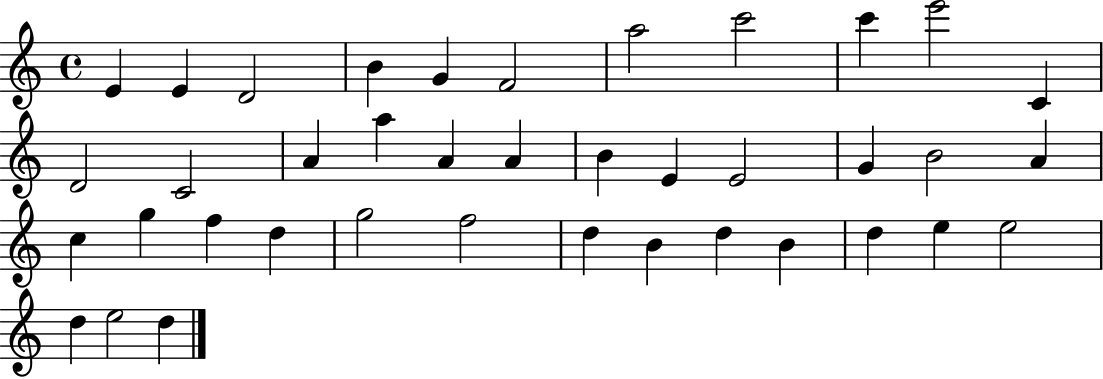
X:1
T:
M:C
L:1/8
K:C
E2 E2 D4 | B2 G2 F4 | a4 c'4 | c'2 e'4 C2 |
D4 C4 | A2 a2 A2 A2 | B2 E2 E4 | G2 B4 A2 |
c2 g2 f2 d2 | g4 f4 | d2 B2 d2 B2 | d2 e2 e4 |
d2 e4 d2 |]